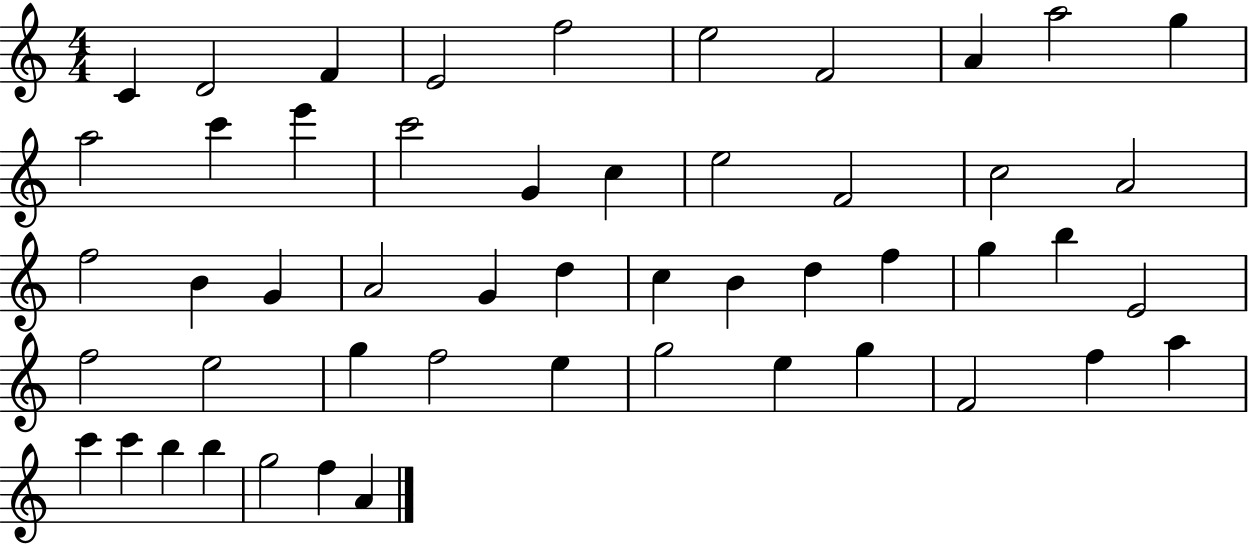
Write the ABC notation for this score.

X:1
T:
M:4/4
L:1/8
K:C
C2 D4 F2 | E4 f4 | e4 F4 | A2 a4 g2 |
a4 c'2 e'2 | c'4 G2 c2 | e4 F4 | c4 A4 |
f4 B2 G2 | A4 G2 d2 | c2 B2 d2 f2 | g2 b2 E4 |
f4 e4 | g2 f4 e2 | g4 e2 g2 | F4 f2 a2 |
c'2 c'2 b2 b2 | g4 f2 A2 |]